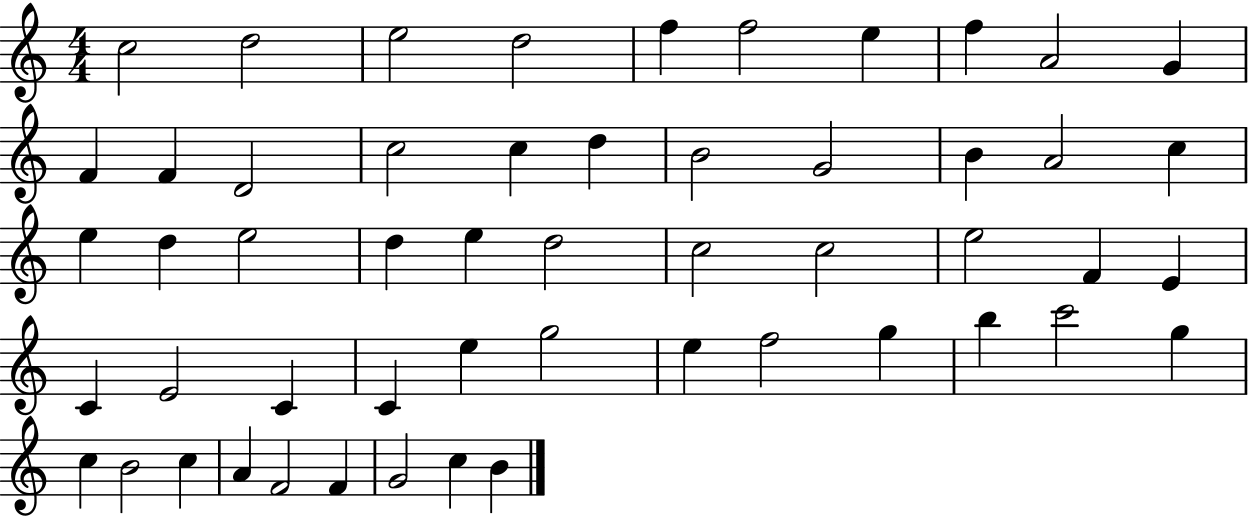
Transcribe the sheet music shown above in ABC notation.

X:1
T:
M:4/4
L:1/8
K:C
c4 d4 | e4 d4 | f2 f4 e2 | f2 A4 G2 |
F2 F2 D4 | c4 c2 d2 | B4 G4 | B2 A4 c2 |
e2 d2 e4 | d2 e2 d4 | c4 c4 | e4 F2 E2 |
C2 E4 C2 | C2 e2 g4 | e2 f4 g2 | b2 c'4 g2 |
c2 B4 c2 | A2 F4 F2 | G4 c2 B2 |]